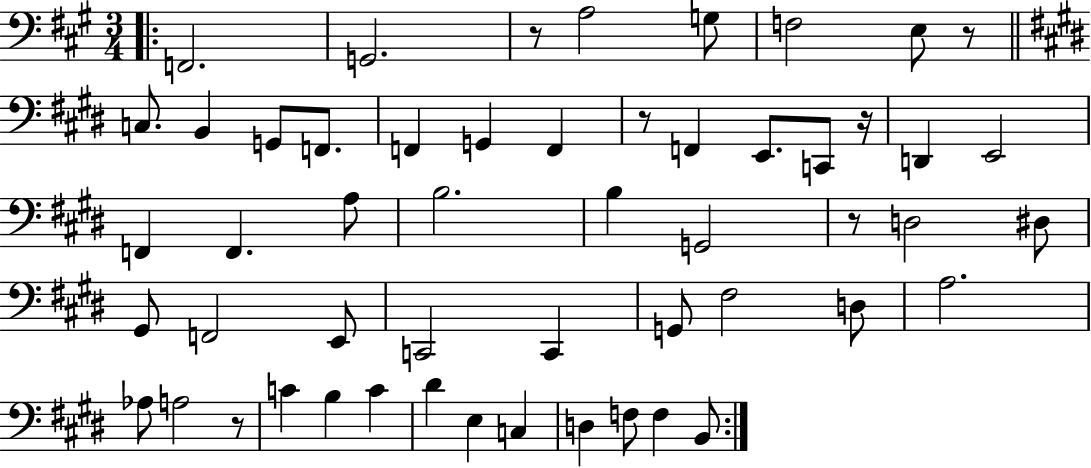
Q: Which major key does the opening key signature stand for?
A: A major